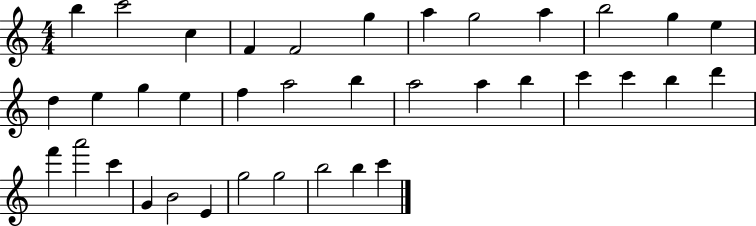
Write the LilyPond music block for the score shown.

{
  \clef treble
  \numericTimeSignature
  \time 4/4
  \key c \major
  b''4 c'''2 c''4 | f'4 f'2 g''4 | a''4 g''2 a''4 | b''2 g''4 e''4 | \break d''4 e''4 g''4 e''4 | f''4 a''2 b''4 | a''2 a''4 b''4 | c'''4 c'''4 b''4 d'''4 | \break f'''4 a'''2 c'''4 | g'4 b'2 e'4 | g''2 g''2 | b''2 b''4 c'''4 | \break \bar "|."
}